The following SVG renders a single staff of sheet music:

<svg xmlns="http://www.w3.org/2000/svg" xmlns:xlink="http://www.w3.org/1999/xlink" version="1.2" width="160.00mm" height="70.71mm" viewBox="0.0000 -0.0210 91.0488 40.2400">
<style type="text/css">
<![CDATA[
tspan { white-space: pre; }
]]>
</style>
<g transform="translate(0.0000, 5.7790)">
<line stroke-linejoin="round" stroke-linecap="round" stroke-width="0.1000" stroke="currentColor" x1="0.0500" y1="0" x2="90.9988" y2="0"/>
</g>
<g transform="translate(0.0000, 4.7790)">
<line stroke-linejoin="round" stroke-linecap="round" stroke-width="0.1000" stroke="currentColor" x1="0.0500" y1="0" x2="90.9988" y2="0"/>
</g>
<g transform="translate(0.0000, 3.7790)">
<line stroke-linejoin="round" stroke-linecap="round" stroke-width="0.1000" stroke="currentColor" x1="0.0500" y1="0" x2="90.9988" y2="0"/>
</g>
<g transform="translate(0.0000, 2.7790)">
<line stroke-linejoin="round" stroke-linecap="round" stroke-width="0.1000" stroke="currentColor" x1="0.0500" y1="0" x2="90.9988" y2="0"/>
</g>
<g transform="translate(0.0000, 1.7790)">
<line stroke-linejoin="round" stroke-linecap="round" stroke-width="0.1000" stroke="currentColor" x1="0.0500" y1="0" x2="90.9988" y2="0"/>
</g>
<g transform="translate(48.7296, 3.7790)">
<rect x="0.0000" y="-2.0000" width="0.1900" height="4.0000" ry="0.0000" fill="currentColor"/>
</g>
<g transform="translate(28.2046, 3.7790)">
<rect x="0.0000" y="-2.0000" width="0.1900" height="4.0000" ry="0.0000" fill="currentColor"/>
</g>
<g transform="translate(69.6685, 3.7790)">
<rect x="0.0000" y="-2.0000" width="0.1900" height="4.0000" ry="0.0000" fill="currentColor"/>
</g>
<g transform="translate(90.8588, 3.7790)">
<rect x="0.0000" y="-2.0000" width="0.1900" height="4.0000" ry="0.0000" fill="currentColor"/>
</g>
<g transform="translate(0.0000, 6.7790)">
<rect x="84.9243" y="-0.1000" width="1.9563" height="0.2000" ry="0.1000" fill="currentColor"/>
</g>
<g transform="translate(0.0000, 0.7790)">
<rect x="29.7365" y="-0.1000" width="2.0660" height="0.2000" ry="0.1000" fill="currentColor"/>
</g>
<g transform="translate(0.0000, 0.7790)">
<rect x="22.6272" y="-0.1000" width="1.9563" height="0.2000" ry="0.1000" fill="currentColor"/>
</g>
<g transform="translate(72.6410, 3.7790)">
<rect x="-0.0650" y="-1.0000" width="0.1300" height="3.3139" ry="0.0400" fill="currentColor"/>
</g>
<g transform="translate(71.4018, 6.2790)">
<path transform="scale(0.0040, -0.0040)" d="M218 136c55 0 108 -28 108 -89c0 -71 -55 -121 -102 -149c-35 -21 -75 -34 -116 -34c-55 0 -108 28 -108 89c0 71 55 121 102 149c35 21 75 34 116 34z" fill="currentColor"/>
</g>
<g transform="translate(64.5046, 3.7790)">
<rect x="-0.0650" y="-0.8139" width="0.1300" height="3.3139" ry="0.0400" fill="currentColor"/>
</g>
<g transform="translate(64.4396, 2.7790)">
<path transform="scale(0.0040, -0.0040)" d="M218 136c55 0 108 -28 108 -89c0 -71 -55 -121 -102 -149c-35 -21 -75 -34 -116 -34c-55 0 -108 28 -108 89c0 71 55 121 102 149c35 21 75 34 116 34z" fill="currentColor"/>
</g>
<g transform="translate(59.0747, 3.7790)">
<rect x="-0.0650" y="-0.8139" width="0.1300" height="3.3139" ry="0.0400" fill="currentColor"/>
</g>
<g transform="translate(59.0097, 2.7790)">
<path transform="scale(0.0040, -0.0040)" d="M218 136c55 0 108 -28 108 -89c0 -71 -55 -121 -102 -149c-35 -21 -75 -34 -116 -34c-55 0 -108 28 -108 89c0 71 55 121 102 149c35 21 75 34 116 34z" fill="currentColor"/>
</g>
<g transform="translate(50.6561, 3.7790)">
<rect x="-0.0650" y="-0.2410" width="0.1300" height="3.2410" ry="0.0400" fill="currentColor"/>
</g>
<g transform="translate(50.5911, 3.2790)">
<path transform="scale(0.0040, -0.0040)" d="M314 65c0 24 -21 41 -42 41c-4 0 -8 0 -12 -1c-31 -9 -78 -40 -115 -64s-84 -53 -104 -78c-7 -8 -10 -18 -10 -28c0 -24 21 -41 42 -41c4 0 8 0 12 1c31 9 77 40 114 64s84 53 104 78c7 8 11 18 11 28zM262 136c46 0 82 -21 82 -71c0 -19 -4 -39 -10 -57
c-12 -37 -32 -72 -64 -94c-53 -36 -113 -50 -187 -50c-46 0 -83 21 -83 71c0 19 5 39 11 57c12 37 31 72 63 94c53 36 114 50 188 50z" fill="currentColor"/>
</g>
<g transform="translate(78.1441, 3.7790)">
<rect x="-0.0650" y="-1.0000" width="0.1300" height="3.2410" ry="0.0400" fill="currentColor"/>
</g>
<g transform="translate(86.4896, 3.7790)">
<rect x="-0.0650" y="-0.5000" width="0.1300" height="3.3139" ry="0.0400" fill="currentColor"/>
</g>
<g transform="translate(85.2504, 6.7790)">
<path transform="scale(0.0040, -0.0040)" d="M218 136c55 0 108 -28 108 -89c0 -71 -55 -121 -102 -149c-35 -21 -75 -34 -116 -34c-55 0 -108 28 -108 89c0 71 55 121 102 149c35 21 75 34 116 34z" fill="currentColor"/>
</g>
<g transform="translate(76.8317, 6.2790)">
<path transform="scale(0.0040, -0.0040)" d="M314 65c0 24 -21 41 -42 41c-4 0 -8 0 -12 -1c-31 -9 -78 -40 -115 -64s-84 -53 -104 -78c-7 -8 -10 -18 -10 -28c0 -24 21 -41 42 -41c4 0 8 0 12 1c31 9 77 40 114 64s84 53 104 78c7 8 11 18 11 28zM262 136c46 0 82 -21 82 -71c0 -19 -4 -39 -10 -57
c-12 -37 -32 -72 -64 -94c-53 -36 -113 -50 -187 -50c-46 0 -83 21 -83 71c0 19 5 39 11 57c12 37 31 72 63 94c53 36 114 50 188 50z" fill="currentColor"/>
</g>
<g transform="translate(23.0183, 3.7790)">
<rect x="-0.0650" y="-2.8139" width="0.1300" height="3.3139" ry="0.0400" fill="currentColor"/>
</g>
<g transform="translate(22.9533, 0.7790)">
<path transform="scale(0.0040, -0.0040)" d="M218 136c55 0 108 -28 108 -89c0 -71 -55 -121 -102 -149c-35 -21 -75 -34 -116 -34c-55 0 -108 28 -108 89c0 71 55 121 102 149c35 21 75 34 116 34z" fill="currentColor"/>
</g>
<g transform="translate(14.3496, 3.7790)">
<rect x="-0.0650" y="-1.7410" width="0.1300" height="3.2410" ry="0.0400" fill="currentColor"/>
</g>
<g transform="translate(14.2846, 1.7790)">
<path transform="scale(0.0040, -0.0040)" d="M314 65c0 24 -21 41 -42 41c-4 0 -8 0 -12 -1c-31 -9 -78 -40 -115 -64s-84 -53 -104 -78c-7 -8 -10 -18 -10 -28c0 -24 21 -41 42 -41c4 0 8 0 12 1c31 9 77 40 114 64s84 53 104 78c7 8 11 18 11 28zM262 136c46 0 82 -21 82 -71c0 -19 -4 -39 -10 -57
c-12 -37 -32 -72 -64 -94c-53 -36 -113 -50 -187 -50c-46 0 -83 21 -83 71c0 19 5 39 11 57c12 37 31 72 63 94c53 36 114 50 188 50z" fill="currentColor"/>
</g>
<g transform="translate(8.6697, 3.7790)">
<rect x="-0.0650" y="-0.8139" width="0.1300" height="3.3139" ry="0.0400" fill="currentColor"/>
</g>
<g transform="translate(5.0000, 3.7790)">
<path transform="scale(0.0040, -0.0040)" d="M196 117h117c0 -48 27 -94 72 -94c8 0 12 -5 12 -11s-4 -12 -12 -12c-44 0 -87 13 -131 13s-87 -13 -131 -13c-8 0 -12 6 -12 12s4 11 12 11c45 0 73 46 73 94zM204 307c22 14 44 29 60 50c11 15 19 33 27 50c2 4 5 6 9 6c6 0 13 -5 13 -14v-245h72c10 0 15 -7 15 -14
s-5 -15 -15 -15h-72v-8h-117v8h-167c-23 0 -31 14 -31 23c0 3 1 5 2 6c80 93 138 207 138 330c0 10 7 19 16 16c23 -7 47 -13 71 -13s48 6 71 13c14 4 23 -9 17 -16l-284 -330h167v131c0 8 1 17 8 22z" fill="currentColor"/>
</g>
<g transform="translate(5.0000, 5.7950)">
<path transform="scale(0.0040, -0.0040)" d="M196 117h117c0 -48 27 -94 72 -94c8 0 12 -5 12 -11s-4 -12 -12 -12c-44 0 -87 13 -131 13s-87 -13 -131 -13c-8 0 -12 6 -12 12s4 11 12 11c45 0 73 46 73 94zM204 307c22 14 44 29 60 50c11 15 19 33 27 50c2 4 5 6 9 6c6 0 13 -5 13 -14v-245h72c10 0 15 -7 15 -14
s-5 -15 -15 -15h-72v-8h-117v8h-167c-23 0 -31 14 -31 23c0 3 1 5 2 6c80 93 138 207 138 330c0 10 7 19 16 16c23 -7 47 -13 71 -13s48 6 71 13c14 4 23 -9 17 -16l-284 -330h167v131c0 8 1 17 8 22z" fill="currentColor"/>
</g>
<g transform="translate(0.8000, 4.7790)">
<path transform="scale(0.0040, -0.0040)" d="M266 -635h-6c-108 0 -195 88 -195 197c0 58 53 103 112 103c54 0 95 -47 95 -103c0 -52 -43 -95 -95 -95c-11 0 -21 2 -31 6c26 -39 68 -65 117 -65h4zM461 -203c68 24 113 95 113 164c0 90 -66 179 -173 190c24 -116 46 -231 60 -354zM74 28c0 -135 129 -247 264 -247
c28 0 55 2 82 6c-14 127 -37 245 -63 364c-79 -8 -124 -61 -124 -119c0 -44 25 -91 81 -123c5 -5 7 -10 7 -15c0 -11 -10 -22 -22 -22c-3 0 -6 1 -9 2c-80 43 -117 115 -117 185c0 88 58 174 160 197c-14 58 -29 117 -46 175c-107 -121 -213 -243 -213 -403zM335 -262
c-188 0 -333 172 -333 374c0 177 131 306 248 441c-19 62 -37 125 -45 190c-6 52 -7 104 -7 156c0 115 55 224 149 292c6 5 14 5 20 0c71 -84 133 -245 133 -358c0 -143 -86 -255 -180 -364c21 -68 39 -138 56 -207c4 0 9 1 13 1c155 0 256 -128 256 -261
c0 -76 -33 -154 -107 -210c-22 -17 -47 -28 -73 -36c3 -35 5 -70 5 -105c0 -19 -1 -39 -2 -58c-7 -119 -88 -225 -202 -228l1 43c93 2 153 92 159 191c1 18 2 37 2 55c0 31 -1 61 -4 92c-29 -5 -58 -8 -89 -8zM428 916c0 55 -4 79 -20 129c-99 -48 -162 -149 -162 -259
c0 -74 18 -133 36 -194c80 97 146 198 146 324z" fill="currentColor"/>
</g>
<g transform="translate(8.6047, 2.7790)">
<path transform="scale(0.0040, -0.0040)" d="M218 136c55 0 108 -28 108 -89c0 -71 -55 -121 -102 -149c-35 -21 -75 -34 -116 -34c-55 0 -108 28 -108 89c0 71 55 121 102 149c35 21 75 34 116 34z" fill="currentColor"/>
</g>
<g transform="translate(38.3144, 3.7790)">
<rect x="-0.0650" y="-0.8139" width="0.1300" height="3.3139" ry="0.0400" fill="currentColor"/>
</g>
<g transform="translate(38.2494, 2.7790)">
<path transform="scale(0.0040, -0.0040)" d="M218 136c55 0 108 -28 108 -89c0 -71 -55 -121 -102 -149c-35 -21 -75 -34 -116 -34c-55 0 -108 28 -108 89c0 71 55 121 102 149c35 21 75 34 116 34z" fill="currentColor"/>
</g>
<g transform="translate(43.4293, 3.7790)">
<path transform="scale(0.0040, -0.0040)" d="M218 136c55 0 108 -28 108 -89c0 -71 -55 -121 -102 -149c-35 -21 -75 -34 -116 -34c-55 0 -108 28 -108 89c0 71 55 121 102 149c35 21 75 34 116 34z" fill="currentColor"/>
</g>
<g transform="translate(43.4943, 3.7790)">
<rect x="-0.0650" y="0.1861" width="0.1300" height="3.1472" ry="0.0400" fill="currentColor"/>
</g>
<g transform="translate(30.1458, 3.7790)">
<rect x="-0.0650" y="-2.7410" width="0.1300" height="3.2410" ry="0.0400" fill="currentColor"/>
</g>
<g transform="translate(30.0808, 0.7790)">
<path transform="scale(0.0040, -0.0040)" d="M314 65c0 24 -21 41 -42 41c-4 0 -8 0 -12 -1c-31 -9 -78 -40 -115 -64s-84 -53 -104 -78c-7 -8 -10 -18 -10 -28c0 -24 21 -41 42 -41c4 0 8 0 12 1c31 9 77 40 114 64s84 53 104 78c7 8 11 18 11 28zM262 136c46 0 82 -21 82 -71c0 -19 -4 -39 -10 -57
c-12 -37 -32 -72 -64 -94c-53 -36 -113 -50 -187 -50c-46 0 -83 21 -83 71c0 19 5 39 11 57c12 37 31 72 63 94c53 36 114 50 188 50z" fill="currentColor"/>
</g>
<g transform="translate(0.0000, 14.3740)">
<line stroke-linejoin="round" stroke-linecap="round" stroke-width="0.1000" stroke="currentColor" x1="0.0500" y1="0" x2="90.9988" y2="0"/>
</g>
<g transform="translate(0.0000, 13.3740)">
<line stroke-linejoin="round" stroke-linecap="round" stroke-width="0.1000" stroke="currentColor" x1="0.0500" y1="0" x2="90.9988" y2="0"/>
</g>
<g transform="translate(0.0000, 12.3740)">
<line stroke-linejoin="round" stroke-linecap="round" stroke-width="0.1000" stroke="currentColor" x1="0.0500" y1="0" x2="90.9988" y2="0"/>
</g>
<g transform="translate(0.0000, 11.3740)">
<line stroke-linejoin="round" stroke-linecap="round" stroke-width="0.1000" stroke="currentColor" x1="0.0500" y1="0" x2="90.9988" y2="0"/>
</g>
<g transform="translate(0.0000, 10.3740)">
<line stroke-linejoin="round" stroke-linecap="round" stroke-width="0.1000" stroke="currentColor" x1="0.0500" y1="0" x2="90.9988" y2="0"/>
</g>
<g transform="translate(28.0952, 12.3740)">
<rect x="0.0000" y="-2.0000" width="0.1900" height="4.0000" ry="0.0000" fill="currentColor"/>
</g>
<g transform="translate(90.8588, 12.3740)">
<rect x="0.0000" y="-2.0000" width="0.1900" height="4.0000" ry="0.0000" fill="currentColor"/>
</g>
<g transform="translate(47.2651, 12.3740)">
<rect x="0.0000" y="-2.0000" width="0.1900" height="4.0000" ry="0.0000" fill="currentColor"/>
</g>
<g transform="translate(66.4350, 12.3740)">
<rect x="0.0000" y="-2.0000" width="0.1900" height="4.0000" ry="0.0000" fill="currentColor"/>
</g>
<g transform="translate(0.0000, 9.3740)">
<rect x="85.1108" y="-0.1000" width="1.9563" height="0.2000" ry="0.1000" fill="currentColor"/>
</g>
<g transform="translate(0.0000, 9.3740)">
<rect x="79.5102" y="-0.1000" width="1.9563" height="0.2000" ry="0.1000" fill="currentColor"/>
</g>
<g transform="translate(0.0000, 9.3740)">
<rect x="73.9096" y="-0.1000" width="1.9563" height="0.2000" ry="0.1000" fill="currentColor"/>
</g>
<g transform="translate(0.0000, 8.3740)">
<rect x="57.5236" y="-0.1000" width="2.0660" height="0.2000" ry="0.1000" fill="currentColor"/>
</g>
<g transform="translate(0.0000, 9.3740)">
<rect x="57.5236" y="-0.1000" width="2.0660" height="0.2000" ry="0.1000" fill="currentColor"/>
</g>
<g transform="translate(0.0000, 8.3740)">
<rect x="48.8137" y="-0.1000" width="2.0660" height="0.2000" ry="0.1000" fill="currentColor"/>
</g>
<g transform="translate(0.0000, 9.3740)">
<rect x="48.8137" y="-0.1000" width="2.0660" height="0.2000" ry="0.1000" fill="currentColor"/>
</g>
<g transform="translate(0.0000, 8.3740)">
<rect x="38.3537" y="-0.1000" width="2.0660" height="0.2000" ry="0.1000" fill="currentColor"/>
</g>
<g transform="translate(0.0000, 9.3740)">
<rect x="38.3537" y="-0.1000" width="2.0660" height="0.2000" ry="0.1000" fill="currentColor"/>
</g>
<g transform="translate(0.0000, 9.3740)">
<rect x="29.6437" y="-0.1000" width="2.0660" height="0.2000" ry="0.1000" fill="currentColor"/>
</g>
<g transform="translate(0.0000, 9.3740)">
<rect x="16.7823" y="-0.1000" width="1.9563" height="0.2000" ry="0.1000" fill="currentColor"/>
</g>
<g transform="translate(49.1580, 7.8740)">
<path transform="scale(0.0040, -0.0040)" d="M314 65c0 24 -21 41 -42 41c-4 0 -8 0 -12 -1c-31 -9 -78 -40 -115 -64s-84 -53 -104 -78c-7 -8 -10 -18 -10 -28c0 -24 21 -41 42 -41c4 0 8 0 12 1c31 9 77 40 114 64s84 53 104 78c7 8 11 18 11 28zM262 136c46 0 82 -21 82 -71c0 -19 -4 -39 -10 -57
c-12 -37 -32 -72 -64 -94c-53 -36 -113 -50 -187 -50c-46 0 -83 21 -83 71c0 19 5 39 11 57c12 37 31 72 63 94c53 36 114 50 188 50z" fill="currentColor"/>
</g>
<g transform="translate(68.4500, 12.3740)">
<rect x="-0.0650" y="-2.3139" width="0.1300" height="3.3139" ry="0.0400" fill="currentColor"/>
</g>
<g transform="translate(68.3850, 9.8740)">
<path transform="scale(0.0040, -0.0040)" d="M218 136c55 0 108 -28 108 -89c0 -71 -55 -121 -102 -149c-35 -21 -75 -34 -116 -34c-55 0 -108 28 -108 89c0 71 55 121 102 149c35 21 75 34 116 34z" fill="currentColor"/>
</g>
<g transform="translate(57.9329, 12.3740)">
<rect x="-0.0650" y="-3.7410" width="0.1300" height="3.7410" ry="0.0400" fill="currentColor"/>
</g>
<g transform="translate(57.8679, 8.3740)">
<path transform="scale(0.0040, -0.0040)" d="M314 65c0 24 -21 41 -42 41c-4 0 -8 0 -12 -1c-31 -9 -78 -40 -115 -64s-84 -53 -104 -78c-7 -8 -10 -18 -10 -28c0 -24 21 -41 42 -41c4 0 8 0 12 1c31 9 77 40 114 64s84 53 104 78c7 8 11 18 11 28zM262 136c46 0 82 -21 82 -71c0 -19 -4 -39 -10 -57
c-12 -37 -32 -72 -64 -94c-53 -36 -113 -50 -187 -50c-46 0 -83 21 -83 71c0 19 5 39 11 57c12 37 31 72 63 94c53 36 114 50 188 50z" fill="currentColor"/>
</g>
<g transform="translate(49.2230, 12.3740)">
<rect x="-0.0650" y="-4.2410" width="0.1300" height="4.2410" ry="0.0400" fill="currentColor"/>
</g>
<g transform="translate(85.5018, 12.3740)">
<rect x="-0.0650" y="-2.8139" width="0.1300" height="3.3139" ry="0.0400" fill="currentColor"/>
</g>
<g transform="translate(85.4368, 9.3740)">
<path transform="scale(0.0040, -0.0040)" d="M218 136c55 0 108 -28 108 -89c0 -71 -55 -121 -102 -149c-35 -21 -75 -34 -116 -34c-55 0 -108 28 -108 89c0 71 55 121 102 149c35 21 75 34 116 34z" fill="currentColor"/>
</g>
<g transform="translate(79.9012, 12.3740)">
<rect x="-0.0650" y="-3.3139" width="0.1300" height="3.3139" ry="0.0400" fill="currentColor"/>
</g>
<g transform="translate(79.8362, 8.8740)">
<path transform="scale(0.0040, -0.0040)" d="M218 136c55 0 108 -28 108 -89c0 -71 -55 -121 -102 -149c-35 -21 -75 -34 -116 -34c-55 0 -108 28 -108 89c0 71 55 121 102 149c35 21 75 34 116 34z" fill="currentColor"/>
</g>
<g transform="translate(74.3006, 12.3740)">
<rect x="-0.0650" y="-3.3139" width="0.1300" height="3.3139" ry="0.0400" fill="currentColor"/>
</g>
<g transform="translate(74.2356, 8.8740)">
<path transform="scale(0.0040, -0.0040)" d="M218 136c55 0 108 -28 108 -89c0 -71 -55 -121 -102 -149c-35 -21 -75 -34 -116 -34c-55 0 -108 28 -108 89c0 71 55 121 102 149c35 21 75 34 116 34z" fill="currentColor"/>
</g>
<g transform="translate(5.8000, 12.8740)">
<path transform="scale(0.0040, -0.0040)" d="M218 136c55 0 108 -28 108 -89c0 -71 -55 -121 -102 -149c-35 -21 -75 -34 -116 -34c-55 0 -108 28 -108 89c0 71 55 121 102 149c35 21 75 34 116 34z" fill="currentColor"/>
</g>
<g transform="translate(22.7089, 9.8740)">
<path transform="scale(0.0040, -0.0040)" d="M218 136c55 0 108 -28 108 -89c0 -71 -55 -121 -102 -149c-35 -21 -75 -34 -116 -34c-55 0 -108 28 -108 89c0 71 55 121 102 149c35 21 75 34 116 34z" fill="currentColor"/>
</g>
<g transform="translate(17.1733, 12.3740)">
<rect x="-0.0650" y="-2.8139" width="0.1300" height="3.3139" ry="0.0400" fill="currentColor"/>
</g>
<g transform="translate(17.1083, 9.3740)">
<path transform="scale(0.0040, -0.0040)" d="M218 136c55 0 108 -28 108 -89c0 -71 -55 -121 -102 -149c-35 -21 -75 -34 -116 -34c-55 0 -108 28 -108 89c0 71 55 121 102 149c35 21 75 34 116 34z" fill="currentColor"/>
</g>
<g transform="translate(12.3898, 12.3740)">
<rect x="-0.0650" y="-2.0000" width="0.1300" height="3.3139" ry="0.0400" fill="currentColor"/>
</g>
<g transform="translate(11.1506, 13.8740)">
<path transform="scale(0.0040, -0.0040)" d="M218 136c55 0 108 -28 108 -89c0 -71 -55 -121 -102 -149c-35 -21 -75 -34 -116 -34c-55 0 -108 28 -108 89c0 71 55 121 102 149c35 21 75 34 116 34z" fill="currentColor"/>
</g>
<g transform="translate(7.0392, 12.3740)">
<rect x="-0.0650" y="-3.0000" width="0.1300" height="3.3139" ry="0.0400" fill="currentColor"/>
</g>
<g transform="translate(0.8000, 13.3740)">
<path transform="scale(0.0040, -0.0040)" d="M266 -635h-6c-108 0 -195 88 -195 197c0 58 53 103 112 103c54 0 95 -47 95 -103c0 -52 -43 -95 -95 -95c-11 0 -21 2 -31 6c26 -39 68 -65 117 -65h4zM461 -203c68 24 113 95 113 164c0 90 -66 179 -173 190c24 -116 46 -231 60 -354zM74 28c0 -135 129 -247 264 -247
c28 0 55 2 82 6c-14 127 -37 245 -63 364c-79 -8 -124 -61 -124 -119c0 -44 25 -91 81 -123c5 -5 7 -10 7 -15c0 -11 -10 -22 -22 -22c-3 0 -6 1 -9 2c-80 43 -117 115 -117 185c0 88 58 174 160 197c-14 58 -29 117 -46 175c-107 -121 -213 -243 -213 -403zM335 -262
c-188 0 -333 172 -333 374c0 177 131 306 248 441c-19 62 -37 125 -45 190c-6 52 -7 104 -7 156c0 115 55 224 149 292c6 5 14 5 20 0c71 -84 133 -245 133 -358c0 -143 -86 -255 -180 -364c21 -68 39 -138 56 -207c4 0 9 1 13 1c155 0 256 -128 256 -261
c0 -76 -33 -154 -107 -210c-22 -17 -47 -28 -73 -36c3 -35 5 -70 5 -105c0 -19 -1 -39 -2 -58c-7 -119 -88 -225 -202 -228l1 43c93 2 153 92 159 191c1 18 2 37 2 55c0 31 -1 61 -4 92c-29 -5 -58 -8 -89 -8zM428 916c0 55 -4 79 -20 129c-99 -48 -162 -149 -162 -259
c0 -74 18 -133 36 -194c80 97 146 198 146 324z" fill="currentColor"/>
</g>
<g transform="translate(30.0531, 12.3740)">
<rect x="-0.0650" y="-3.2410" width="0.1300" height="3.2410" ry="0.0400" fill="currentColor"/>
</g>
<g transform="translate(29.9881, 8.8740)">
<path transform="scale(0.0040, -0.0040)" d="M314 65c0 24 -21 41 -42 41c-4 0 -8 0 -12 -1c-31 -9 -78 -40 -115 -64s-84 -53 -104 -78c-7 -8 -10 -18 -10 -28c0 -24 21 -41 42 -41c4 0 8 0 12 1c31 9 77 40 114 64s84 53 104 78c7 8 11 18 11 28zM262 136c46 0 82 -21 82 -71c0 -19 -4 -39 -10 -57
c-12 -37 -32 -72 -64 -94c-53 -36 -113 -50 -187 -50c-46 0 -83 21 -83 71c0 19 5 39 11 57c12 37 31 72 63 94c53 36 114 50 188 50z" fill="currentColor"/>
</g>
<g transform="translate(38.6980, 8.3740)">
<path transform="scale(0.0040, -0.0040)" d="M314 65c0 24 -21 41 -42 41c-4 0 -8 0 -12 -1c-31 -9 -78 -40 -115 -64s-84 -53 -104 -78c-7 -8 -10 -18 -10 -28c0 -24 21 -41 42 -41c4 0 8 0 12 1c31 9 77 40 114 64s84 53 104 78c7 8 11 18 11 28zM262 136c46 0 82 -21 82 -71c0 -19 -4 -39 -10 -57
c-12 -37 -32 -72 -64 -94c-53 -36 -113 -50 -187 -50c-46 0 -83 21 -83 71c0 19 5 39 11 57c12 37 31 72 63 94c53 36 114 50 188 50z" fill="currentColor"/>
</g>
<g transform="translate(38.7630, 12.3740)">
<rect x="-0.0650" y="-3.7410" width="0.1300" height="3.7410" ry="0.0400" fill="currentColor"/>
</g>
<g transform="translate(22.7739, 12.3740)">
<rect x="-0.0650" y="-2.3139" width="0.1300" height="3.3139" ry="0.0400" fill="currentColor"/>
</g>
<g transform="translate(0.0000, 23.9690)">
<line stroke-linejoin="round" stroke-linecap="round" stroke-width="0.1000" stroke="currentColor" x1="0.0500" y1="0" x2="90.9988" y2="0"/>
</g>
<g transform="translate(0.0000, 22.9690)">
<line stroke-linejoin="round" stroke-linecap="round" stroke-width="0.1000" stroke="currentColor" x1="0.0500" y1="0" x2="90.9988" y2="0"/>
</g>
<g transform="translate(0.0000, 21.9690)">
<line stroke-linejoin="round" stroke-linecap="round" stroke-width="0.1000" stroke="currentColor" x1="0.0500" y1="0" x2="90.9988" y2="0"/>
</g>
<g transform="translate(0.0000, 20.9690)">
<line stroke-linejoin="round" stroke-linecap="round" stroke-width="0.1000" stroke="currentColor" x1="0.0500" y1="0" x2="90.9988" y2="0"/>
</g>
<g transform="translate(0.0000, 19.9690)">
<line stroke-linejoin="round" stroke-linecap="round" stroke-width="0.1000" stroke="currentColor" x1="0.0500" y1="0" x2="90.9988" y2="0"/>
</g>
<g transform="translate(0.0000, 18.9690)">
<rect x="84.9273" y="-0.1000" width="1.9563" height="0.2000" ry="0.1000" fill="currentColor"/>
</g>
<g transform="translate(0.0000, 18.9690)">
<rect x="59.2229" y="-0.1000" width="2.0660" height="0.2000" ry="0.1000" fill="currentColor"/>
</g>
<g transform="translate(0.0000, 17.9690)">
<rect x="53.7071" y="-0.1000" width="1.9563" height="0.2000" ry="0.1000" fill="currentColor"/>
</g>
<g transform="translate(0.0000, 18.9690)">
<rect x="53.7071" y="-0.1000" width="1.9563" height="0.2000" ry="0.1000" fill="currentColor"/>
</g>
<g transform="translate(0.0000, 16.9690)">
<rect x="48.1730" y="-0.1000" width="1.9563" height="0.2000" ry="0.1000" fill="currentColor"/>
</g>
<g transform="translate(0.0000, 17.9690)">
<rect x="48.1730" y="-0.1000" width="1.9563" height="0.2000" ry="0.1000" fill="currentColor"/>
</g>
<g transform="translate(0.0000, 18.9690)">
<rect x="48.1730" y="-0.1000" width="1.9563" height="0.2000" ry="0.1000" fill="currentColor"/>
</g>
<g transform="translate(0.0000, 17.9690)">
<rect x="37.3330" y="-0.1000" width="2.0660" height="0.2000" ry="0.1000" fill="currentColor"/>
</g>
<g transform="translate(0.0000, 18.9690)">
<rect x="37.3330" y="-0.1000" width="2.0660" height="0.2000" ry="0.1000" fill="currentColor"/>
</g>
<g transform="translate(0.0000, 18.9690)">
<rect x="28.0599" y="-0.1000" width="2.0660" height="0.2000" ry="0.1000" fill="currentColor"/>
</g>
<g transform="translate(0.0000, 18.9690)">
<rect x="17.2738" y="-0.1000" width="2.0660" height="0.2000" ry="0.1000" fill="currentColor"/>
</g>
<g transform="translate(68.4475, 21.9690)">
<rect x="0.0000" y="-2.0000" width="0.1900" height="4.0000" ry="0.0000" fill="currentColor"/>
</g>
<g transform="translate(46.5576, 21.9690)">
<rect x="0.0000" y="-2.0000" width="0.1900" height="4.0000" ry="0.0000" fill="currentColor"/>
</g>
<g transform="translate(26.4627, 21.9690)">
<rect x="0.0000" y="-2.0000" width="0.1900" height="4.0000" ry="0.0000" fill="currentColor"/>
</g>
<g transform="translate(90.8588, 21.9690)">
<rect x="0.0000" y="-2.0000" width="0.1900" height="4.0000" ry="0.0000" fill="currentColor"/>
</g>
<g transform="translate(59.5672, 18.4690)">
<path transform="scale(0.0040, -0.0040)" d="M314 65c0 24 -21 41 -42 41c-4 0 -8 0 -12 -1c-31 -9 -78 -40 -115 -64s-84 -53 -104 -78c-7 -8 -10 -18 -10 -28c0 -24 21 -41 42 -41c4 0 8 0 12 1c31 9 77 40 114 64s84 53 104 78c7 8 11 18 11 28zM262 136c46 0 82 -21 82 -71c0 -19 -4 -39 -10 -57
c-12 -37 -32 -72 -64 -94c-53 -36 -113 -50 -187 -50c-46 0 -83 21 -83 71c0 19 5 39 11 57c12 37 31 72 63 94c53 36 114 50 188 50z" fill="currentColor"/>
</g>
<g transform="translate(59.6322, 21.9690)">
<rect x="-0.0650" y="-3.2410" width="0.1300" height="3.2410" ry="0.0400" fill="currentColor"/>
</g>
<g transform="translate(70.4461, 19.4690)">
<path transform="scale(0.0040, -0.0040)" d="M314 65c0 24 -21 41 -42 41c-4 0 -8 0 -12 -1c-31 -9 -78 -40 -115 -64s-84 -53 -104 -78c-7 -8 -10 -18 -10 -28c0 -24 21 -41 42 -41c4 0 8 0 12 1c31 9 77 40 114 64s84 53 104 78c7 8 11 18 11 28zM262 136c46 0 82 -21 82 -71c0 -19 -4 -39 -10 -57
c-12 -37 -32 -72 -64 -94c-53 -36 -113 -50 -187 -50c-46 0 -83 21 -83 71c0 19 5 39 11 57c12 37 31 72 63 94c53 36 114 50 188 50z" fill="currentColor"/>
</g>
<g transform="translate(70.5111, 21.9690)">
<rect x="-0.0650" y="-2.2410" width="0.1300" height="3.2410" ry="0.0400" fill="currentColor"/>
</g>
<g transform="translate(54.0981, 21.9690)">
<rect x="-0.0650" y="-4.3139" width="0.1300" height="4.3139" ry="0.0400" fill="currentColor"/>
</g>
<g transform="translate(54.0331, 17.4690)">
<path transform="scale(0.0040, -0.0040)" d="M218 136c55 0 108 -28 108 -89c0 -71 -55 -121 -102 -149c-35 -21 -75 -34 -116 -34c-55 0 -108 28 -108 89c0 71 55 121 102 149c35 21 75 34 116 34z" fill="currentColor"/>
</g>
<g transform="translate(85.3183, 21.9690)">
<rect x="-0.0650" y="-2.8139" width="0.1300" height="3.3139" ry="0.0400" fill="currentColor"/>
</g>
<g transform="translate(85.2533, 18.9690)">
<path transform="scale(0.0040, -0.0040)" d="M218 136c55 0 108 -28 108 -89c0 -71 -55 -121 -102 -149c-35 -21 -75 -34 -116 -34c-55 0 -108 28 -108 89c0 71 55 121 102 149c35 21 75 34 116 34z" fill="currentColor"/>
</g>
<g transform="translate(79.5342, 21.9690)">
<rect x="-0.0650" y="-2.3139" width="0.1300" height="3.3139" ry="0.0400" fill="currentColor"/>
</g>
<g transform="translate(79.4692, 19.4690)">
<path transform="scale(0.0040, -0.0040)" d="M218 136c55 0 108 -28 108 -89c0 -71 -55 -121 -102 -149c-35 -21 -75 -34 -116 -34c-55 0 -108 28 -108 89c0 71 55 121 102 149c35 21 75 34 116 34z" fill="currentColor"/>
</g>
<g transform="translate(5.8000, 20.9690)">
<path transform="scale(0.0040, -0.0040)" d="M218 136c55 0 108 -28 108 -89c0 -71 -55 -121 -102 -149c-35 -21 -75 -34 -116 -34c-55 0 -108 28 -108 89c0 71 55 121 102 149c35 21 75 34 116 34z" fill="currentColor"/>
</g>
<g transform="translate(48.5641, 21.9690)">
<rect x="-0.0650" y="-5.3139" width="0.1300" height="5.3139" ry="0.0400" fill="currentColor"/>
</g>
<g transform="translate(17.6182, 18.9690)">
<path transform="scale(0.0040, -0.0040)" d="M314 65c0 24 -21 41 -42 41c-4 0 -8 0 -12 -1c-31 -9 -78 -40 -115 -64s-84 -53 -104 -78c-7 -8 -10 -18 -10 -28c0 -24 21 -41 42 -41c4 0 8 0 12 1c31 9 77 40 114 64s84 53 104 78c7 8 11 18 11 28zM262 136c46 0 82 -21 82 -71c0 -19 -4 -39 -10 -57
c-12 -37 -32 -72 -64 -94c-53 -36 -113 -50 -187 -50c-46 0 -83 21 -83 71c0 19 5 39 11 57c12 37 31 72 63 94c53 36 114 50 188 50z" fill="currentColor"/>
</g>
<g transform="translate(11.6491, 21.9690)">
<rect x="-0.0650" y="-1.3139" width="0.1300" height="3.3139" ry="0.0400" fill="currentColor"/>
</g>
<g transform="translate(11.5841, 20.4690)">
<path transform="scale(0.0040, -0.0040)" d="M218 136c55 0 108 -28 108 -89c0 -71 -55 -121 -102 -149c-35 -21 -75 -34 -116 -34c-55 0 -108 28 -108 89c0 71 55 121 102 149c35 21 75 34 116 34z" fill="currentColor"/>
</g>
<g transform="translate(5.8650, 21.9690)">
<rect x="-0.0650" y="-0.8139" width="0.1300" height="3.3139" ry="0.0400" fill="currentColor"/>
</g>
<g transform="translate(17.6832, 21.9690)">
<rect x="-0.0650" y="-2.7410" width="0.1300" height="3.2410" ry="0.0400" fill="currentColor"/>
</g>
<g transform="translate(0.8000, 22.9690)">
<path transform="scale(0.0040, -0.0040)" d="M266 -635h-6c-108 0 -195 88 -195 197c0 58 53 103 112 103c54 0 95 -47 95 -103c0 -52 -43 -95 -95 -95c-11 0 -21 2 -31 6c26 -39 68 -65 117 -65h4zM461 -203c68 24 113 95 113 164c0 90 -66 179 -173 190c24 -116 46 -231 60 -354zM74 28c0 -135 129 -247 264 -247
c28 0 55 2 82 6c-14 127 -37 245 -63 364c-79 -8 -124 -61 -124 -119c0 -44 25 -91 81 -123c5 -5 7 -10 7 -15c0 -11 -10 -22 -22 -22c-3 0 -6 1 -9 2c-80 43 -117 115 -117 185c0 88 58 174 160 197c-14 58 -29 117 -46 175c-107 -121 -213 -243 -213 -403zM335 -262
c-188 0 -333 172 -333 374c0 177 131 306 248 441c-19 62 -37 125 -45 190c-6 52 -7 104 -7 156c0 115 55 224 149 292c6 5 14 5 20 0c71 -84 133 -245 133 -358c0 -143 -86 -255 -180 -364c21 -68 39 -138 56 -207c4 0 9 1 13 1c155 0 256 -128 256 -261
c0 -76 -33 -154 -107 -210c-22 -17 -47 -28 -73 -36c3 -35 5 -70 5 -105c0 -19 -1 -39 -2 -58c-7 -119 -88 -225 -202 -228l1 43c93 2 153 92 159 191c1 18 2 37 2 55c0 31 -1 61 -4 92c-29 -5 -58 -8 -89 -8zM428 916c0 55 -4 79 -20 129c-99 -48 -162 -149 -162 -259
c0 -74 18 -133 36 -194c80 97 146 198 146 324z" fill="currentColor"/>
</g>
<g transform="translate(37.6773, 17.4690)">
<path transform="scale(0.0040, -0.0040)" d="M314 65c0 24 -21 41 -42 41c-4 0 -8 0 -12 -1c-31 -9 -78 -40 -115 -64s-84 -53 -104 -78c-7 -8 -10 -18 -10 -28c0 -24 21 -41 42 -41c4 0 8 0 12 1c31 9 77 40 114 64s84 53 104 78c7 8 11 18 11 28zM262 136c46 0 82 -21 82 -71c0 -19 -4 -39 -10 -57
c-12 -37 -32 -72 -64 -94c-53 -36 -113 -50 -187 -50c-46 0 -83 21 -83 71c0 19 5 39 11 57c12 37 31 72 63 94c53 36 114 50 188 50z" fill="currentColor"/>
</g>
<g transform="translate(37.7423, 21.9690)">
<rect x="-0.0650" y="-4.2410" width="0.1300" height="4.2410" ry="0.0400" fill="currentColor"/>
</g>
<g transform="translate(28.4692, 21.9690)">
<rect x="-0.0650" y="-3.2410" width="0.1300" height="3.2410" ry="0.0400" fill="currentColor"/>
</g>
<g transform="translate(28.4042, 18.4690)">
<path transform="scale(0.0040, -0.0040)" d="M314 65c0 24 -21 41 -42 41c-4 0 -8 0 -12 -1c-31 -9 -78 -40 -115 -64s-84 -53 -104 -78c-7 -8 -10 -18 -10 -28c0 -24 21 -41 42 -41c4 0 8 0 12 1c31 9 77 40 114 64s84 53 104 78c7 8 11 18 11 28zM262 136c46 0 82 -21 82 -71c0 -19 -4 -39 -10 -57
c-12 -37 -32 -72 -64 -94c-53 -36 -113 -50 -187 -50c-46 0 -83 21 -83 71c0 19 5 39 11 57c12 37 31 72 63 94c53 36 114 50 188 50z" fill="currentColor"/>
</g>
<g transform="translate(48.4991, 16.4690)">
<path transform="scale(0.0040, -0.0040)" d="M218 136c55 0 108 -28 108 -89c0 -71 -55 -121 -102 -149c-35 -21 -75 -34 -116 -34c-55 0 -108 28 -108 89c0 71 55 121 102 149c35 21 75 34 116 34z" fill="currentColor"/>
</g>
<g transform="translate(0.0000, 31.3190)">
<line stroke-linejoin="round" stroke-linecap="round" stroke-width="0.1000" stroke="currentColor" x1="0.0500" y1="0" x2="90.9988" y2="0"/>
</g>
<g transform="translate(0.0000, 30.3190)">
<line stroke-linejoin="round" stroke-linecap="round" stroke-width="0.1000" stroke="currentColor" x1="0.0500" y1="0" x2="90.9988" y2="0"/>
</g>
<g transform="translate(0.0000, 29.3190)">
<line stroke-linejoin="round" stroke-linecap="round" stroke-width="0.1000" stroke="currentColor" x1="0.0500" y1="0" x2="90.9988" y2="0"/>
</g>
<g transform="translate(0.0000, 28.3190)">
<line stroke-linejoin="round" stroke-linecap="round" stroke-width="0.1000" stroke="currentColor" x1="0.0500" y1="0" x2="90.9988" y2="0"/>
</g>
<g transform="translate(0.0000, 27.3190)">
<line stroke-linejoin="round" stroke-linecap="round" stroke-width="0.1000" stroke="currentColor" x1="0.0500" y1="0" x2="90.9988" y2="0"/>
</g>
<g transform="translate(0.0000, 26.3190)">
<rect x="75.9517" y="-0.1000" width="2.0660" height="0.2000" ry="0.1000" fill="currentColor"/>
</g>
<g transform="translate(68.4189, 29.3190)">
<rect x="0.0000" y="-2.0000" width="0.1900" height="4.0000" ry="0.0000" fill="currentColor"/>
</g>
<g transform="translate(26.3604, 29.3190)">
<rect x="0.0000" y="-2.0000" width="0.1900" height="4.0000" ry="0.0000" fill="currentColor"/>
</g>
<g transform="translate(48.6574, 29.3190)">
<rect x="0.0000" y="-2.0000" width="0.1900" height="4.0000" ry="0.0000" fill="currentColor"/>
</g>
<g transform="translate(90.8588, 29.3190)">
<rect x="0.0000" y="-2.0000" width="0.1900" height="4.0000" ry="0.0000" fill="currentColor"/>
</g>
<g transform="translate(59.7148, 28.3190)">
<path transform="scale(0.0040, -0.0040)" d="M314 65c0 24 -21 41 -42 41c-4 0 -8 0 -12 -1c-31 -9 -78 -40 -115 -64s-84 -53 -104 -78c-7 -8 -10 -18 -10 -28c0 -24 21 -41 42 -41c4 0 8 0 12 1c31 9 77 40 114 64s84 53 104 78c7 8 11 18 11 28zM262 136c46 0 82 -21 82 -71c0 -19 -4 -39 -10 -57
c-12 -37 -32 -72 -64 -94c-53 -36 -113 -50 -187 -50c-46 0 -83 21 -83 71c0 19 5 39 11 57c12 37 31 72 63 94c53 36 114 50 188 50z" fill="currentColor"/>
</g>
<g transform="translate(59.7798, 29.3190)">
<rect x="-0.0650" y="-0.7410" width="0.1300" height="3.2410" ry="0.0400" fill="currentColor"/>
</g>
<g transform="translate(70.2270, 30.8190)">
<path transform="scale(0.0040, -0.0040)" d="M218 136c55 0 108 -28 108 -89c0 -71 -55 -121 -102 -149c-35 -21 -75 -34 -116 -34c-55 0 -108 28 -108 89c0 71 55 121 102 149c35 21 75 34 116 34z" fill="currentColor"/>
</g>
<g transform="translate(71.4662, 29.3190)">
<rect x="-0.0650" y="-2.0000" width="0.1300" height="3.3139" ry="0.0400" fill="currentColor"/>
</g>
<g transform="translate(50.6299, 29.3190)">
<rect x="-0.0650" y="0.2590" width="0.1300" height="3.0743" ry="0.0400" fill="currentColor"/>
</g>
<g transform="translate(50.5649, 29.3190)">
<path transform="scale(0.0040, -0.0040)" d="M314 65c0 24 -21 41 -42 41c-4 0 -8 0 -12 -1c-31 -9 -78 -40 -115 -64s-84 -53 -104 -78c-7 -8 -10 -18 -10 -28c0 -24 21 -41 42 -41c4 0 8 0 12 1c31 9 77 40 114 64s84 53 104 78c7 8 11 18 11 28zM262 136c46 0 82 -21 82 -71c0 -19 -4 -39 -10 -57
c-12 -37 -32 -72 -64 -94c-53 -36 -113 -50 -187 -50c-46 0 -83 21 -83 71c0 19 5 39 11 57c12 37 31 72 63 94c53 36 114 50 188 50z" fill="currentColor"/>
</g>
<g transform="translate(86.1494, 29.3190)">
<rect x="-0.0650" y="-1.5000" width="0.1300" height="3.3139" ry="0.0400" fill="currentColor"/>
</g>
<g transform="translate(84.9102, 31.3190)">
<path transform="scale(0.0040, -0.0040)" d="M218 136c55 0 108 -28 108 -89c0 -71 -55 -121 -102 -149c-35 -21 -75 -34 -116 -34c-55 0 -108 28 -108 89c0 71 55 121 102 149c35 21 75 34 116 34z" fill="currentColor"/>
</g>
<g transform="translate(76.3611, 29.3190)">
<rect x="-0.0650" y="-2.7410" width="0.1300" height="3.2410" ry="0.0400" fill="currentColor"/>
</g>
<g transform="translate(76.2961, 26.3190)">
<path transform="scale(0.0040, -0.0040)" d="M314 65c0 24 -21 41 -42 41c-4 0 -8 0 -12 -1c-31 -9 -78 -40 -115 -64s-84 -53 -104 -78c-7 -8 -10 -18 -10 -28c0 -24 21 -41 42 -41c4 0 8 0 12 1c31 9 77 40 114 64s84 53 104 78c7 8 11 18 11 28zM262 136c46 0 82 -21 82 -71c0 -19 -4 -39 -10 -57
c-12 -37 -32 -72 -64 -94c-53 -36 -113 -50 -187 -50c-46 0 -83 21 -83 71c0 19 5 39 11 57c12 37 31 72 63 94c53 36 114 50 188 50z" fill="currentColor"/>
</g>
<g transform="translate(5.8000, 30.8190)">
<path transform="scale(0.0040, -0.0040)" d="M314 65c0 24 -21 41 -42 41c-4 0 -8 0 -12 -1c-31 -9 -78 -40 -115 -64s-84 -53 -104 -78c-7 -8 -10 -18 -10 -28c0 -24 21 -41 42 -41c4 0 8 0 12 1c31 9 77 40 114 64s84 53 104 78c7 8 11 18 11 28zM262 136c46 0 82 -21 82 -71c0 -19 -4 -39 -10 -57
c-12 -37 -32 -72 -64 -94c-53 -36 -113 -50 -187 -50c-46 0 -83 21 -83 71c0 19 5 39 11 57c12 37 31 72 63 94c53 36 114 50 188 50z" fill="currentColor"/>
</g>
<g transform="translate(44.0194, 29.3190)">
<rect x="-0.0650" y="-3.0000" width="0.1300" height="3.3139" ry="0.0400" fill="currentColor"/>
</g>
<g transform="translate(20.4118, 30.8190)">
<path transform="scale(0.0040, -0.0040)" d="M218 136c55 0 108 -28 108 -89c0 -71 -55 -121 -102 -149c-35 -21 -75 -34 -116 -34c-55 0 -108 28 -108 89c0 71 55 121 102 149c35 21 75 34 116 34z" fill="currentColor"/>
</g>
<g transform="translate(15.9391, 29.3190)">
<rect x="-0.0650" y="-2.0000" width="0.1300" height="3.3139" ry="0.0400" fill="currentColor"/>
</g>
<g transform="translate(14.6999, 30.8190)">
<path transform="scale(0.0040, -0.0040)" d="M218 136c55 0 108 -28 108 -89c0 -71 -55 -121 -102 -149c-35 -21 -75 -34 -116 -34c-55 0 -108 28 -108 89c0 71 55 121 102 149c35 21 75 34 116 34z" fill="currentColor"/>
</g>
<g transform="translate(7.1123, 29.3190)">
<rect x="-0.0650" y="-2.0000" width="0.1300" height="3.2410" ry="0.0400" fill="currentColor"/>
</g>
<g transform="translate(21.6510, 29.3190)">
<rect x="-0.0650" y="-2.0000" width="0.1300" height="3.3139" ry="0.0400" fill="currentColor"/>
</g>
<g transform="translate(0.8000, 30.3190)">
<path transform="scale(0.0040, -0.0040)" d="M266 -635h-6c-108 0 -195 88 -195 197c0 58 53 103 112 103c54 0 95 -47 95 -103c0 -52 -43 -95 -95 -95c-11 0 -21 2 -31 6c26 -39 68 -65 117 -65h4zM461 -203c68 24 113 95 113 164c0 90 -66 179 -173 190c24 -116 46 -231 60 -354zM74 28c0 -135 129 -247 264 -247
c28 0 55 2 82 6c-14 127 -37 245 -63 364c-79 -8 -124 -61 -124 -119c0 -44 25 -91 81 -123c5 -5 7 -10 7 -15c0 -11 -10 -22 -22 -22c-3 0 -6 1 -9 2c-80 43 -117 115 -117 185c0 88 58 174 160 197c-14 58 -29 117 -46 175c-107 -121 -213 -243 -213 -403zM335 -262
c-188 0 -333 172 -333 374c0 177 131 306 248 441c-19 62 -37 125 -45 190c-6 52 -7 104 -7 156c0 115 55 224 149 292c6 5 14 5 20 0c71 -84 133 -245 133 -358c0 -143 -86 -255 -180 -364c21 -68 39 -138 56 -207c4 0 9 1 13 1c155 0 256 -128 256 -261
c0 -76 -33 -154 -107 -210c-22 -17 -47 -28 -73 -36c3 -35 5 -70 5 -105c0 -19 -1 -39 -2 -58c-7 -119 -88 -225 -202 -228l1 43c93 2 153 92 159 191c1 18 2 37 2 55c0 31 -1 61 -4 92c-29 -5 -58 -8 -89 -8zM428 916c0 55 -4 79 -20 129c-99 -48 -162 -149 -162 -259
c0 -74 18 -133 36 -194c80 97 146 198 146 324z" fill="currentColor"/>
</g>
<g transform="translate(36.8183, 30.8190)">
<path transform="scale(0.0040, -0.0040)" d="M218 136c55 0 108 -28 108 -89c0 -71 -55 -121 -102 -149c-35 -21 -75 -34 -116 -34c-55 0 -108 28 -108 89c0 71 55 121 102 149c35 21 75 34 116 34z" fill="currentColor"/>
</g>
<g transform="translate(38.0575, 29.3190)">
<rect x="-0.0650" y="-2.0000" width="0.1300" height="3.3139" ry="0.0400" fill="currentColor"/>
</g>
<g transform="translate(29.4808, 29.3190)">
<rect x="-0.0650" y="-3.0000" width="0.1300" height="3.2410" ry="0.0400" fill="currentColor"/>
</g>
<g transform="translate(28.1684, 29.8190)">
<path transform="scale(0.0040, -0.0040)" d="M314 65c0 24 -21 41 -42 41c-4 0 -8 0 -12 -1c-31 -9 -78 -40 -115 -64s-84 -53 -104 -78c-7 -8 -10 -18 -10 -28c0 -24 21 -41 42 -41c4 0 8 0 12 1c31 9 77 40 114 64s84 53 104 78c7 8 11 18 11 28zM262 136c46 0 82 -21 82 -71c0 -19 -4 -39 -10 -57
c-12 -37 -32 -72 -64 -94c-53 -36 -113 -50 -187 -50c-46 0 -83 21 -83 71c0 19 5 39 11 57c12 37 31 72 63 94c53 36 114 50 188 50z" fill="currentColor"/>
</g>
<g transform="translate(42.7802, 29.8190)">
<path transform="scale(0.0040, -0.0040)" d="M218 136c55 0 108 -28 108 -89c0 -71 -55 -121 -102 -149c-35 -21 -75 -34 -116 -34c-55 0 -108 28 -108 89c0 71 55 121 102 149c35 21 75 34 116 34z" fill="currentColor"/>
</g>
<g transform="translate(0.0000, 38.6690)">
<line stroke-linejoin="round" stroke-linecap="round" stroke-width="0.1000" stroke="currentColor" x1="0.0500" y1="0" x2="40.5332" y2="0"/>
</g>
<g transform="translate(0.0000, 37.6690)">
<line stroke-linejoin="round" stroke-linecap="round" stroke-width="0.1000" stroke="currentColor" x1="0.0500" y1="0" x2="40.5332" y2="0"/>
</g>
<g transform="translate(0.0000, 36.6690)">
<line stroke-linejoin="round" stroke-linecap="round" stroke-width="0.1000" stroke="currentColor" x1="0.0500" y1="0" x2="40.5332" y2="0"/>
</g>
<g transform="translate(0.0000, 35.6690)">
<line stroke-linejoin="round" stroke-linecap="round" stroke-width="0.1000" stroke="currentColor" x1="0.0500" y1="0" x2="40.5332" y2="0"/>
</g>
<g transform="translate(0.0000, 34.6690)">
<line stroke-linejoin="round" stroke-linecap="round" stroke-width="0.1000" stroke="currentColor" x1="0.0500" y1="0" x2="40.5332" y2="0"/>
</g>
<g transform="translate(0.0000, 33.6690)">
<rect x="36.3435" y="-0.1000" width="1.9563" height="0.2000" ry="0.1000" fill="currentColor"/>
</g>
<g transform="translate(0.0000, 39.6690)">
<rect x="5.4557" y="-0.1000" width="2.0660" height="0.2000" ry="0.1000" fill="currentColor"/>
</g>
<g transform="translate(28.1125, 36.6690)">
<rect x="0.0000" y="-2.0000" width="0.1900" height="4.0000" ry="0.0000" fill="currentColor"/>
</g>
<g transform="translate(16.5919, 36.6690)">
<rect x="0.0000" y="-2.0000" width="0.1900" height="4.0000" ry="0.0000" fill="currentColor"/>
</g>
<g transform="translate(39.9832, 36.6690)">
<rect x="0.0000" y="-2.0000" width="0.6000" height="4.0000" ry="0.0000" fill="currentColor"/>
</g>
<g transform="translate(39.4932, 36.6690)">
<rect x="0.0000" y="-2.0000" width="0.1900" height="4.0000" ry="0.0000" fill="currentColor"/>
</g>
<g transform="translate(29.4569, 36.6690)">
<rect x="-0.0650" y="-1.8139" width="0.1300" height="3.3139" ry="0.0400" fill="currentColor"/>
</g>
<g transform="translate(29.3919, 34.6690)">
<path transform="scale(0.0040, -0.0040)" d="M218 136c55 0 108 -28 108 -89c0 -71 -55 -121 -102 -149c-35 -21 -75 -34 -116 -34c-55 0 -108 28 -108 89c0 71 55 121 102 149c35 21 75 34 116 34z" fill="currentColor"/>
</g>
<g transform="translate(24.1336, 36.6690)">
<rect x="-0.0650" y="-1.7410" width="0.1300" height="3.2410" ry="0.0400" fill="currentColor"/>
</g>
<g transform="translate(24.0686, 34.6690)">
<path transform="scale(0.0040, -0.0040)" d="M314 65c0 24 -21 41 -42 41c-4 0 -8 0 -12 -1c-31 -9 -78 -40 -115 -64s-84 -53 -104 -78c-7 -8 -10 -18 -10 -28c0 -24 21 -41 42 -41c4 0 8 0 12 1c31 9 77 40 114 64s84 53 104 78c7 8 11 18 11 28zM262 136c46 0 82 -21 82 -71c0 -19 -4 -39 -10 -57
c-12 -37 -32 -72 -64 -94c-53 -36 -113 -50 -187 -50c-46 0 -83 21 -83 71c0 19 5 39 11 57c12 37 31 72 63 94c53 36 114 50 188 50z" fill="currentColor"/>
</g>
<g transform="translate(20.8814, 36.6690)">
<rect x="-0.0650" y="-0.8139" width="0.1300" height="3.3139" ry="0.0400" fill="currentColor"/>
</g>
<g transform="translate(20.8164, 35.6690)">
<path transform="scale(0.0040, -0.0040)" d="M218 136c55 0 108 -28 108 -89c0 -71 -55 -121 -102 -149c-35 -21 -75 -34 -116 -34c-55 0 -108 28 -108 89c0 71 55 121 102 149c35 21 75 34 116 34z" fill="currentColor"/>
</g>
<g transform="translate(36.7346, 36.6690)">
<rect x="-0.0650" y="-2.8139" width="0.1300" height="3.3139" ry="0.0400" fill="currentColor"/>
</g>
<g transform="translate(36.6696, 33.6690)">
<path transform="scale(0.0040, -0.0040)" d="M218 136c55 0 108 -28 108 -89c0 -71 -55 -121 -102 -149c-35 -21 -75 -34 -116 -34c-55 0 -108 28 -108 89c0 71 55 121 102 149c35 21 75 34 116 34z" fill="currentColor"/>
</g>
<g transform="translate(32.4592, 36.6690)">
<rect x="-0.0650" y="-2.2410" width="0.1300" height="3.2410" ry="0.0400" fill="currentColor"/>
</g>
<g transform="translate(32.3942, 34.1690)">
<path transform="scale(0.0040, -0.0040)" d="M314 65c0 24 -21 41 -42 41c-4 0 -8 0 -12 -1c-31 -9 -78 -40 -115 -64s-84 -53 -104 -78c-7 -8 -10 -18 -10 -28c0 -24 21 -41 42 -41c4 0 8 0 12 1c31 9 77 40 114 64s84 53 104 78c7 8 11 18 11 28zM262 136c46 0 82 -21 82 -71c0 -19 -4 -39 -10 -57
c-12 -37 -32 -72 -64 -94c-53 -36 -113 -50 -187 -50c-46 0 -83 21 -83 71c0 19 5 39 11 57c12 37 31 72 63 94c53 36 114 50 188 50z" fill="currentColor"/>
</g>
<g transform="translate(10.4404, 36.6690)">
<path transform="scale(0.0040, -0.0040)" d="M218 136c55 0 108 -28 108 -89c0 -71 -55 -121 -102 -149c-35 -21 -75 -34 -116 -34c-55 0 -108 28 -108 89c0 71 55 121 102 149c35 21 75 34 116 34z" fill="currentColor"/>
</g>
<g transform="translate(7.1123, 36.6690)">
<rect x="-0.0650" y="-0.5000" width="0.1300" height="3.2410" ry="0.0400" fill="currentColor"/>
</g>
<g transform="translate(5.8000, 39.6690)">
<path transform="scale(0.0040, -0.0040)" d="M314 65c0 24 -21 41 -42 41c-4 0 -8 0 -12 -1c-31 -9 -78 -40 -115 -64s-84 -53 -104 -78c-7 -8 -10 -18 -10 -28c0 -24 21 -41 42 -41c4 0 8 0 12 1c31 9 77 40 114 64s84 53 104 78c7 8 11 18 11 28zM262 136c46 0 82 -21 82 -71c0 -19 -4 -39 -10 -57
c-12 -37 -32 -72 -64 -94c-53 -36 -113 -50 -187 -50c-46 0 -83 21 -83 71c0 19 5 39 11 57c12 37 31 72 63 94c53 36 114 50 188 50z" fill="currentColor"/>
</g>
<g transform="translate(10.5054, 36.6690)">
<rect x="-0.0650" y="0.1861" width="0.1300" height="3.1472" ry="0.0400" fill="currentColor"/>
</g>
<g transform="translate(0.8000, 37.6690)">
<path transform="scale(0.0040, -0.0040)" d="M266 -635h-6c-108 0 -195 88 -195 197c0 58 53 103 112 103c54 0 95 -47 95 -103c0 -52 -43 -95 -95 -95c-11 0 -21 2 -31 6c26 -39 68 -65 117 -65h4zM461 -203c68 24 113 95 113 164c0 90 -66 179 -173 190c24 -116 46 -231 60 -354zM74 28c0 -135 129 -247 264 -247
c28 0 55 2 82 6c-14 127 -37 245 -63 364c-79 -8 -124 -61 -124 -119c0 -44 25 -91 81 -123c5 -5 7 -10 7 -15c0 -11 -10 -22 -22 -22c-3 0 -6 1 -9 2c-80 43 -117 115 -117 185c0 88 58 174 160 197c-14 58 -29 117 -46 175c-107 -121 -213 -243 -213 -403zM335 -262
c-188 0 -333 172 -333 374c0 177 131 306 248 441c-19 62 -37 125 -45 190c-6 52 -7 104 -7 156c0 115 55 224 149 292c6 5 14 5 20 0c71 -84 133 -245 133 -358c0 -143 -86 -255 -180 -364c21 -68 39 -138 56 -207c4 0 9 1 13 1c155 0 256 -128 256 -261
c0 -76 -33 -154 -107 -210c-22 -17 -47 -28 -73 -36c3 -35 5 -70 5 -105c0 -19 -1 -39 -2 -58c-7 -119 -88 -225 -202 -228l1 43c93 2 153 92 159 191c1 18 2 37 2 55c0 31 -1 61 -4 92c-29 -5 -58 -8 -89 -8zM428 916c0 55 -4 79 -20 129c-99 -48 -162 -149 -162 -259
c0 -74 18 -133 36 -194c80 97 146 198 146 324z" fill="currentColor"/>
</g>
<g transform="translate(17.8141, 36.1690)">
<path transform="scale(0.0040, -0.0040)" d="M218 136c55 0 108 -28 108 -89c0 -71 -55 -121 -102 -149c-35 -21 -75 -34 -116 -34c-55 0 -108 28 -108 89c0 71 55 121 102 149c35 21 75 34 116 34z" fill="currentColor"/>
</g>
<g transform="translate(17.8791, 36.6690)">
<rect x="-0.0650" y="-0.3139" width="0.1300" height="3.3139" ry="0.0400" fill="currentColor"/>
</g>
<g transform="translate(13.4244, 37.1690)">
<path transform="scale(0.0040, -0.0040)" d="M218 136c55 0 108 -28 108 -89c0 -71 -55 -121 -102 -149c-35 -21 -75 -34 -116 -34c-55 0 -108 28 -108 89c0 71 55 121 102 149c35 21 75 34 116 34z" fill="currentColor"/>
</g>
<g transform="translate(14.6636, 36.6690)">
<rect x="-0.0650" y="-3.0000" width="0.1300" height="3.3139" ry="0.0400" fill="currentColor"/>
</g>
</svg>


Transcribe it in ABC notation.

X:1
T:
M:4/4
L:1/8
K:C
d2 f4 a2 | a4 d2 B2 | c4 d2 d2 | D2 D4 C2 |
A2 F2 a2 g2 | b4 c'4 | d'4 c'4 | g2 b2 b2 a2 |
d2 e2 a4 | b4 d'4 | f'2 d'2 b4 | g4 g2 a2 |
F4 F2 F2 | A4 F2 A2 | B4 d4 | F2 a4 E2 |
C4 B2 A2 | c2 d2 f4 | f2 g4 a2 |]